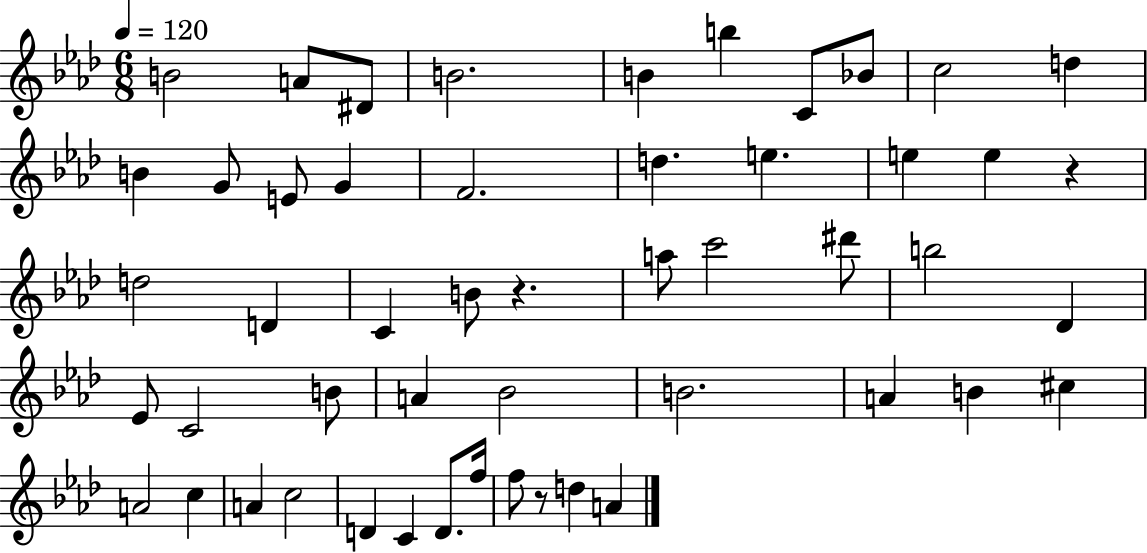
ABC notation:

X:1
T:
M:6/8
L:1/8
Q:1/4=120
K:Ab
=B4 =A ^D | =B6 | =B2 =b2 C _B | c4 =d2 |
=B2 G =E G2 | F6 | =d3 =e3 | =e2 =e2 z2 |
=d4 =D2 | C2 =B z3 | =a c'4 ^d' | =b4 D2 |
E C4 =B | =A2 B4 | =B6 | =A2 =B2 ^c2 |
=A4 c2 | =A2 c4 | =D2 C2 =D3/2 f/2 | f z =d2 =A2 |]